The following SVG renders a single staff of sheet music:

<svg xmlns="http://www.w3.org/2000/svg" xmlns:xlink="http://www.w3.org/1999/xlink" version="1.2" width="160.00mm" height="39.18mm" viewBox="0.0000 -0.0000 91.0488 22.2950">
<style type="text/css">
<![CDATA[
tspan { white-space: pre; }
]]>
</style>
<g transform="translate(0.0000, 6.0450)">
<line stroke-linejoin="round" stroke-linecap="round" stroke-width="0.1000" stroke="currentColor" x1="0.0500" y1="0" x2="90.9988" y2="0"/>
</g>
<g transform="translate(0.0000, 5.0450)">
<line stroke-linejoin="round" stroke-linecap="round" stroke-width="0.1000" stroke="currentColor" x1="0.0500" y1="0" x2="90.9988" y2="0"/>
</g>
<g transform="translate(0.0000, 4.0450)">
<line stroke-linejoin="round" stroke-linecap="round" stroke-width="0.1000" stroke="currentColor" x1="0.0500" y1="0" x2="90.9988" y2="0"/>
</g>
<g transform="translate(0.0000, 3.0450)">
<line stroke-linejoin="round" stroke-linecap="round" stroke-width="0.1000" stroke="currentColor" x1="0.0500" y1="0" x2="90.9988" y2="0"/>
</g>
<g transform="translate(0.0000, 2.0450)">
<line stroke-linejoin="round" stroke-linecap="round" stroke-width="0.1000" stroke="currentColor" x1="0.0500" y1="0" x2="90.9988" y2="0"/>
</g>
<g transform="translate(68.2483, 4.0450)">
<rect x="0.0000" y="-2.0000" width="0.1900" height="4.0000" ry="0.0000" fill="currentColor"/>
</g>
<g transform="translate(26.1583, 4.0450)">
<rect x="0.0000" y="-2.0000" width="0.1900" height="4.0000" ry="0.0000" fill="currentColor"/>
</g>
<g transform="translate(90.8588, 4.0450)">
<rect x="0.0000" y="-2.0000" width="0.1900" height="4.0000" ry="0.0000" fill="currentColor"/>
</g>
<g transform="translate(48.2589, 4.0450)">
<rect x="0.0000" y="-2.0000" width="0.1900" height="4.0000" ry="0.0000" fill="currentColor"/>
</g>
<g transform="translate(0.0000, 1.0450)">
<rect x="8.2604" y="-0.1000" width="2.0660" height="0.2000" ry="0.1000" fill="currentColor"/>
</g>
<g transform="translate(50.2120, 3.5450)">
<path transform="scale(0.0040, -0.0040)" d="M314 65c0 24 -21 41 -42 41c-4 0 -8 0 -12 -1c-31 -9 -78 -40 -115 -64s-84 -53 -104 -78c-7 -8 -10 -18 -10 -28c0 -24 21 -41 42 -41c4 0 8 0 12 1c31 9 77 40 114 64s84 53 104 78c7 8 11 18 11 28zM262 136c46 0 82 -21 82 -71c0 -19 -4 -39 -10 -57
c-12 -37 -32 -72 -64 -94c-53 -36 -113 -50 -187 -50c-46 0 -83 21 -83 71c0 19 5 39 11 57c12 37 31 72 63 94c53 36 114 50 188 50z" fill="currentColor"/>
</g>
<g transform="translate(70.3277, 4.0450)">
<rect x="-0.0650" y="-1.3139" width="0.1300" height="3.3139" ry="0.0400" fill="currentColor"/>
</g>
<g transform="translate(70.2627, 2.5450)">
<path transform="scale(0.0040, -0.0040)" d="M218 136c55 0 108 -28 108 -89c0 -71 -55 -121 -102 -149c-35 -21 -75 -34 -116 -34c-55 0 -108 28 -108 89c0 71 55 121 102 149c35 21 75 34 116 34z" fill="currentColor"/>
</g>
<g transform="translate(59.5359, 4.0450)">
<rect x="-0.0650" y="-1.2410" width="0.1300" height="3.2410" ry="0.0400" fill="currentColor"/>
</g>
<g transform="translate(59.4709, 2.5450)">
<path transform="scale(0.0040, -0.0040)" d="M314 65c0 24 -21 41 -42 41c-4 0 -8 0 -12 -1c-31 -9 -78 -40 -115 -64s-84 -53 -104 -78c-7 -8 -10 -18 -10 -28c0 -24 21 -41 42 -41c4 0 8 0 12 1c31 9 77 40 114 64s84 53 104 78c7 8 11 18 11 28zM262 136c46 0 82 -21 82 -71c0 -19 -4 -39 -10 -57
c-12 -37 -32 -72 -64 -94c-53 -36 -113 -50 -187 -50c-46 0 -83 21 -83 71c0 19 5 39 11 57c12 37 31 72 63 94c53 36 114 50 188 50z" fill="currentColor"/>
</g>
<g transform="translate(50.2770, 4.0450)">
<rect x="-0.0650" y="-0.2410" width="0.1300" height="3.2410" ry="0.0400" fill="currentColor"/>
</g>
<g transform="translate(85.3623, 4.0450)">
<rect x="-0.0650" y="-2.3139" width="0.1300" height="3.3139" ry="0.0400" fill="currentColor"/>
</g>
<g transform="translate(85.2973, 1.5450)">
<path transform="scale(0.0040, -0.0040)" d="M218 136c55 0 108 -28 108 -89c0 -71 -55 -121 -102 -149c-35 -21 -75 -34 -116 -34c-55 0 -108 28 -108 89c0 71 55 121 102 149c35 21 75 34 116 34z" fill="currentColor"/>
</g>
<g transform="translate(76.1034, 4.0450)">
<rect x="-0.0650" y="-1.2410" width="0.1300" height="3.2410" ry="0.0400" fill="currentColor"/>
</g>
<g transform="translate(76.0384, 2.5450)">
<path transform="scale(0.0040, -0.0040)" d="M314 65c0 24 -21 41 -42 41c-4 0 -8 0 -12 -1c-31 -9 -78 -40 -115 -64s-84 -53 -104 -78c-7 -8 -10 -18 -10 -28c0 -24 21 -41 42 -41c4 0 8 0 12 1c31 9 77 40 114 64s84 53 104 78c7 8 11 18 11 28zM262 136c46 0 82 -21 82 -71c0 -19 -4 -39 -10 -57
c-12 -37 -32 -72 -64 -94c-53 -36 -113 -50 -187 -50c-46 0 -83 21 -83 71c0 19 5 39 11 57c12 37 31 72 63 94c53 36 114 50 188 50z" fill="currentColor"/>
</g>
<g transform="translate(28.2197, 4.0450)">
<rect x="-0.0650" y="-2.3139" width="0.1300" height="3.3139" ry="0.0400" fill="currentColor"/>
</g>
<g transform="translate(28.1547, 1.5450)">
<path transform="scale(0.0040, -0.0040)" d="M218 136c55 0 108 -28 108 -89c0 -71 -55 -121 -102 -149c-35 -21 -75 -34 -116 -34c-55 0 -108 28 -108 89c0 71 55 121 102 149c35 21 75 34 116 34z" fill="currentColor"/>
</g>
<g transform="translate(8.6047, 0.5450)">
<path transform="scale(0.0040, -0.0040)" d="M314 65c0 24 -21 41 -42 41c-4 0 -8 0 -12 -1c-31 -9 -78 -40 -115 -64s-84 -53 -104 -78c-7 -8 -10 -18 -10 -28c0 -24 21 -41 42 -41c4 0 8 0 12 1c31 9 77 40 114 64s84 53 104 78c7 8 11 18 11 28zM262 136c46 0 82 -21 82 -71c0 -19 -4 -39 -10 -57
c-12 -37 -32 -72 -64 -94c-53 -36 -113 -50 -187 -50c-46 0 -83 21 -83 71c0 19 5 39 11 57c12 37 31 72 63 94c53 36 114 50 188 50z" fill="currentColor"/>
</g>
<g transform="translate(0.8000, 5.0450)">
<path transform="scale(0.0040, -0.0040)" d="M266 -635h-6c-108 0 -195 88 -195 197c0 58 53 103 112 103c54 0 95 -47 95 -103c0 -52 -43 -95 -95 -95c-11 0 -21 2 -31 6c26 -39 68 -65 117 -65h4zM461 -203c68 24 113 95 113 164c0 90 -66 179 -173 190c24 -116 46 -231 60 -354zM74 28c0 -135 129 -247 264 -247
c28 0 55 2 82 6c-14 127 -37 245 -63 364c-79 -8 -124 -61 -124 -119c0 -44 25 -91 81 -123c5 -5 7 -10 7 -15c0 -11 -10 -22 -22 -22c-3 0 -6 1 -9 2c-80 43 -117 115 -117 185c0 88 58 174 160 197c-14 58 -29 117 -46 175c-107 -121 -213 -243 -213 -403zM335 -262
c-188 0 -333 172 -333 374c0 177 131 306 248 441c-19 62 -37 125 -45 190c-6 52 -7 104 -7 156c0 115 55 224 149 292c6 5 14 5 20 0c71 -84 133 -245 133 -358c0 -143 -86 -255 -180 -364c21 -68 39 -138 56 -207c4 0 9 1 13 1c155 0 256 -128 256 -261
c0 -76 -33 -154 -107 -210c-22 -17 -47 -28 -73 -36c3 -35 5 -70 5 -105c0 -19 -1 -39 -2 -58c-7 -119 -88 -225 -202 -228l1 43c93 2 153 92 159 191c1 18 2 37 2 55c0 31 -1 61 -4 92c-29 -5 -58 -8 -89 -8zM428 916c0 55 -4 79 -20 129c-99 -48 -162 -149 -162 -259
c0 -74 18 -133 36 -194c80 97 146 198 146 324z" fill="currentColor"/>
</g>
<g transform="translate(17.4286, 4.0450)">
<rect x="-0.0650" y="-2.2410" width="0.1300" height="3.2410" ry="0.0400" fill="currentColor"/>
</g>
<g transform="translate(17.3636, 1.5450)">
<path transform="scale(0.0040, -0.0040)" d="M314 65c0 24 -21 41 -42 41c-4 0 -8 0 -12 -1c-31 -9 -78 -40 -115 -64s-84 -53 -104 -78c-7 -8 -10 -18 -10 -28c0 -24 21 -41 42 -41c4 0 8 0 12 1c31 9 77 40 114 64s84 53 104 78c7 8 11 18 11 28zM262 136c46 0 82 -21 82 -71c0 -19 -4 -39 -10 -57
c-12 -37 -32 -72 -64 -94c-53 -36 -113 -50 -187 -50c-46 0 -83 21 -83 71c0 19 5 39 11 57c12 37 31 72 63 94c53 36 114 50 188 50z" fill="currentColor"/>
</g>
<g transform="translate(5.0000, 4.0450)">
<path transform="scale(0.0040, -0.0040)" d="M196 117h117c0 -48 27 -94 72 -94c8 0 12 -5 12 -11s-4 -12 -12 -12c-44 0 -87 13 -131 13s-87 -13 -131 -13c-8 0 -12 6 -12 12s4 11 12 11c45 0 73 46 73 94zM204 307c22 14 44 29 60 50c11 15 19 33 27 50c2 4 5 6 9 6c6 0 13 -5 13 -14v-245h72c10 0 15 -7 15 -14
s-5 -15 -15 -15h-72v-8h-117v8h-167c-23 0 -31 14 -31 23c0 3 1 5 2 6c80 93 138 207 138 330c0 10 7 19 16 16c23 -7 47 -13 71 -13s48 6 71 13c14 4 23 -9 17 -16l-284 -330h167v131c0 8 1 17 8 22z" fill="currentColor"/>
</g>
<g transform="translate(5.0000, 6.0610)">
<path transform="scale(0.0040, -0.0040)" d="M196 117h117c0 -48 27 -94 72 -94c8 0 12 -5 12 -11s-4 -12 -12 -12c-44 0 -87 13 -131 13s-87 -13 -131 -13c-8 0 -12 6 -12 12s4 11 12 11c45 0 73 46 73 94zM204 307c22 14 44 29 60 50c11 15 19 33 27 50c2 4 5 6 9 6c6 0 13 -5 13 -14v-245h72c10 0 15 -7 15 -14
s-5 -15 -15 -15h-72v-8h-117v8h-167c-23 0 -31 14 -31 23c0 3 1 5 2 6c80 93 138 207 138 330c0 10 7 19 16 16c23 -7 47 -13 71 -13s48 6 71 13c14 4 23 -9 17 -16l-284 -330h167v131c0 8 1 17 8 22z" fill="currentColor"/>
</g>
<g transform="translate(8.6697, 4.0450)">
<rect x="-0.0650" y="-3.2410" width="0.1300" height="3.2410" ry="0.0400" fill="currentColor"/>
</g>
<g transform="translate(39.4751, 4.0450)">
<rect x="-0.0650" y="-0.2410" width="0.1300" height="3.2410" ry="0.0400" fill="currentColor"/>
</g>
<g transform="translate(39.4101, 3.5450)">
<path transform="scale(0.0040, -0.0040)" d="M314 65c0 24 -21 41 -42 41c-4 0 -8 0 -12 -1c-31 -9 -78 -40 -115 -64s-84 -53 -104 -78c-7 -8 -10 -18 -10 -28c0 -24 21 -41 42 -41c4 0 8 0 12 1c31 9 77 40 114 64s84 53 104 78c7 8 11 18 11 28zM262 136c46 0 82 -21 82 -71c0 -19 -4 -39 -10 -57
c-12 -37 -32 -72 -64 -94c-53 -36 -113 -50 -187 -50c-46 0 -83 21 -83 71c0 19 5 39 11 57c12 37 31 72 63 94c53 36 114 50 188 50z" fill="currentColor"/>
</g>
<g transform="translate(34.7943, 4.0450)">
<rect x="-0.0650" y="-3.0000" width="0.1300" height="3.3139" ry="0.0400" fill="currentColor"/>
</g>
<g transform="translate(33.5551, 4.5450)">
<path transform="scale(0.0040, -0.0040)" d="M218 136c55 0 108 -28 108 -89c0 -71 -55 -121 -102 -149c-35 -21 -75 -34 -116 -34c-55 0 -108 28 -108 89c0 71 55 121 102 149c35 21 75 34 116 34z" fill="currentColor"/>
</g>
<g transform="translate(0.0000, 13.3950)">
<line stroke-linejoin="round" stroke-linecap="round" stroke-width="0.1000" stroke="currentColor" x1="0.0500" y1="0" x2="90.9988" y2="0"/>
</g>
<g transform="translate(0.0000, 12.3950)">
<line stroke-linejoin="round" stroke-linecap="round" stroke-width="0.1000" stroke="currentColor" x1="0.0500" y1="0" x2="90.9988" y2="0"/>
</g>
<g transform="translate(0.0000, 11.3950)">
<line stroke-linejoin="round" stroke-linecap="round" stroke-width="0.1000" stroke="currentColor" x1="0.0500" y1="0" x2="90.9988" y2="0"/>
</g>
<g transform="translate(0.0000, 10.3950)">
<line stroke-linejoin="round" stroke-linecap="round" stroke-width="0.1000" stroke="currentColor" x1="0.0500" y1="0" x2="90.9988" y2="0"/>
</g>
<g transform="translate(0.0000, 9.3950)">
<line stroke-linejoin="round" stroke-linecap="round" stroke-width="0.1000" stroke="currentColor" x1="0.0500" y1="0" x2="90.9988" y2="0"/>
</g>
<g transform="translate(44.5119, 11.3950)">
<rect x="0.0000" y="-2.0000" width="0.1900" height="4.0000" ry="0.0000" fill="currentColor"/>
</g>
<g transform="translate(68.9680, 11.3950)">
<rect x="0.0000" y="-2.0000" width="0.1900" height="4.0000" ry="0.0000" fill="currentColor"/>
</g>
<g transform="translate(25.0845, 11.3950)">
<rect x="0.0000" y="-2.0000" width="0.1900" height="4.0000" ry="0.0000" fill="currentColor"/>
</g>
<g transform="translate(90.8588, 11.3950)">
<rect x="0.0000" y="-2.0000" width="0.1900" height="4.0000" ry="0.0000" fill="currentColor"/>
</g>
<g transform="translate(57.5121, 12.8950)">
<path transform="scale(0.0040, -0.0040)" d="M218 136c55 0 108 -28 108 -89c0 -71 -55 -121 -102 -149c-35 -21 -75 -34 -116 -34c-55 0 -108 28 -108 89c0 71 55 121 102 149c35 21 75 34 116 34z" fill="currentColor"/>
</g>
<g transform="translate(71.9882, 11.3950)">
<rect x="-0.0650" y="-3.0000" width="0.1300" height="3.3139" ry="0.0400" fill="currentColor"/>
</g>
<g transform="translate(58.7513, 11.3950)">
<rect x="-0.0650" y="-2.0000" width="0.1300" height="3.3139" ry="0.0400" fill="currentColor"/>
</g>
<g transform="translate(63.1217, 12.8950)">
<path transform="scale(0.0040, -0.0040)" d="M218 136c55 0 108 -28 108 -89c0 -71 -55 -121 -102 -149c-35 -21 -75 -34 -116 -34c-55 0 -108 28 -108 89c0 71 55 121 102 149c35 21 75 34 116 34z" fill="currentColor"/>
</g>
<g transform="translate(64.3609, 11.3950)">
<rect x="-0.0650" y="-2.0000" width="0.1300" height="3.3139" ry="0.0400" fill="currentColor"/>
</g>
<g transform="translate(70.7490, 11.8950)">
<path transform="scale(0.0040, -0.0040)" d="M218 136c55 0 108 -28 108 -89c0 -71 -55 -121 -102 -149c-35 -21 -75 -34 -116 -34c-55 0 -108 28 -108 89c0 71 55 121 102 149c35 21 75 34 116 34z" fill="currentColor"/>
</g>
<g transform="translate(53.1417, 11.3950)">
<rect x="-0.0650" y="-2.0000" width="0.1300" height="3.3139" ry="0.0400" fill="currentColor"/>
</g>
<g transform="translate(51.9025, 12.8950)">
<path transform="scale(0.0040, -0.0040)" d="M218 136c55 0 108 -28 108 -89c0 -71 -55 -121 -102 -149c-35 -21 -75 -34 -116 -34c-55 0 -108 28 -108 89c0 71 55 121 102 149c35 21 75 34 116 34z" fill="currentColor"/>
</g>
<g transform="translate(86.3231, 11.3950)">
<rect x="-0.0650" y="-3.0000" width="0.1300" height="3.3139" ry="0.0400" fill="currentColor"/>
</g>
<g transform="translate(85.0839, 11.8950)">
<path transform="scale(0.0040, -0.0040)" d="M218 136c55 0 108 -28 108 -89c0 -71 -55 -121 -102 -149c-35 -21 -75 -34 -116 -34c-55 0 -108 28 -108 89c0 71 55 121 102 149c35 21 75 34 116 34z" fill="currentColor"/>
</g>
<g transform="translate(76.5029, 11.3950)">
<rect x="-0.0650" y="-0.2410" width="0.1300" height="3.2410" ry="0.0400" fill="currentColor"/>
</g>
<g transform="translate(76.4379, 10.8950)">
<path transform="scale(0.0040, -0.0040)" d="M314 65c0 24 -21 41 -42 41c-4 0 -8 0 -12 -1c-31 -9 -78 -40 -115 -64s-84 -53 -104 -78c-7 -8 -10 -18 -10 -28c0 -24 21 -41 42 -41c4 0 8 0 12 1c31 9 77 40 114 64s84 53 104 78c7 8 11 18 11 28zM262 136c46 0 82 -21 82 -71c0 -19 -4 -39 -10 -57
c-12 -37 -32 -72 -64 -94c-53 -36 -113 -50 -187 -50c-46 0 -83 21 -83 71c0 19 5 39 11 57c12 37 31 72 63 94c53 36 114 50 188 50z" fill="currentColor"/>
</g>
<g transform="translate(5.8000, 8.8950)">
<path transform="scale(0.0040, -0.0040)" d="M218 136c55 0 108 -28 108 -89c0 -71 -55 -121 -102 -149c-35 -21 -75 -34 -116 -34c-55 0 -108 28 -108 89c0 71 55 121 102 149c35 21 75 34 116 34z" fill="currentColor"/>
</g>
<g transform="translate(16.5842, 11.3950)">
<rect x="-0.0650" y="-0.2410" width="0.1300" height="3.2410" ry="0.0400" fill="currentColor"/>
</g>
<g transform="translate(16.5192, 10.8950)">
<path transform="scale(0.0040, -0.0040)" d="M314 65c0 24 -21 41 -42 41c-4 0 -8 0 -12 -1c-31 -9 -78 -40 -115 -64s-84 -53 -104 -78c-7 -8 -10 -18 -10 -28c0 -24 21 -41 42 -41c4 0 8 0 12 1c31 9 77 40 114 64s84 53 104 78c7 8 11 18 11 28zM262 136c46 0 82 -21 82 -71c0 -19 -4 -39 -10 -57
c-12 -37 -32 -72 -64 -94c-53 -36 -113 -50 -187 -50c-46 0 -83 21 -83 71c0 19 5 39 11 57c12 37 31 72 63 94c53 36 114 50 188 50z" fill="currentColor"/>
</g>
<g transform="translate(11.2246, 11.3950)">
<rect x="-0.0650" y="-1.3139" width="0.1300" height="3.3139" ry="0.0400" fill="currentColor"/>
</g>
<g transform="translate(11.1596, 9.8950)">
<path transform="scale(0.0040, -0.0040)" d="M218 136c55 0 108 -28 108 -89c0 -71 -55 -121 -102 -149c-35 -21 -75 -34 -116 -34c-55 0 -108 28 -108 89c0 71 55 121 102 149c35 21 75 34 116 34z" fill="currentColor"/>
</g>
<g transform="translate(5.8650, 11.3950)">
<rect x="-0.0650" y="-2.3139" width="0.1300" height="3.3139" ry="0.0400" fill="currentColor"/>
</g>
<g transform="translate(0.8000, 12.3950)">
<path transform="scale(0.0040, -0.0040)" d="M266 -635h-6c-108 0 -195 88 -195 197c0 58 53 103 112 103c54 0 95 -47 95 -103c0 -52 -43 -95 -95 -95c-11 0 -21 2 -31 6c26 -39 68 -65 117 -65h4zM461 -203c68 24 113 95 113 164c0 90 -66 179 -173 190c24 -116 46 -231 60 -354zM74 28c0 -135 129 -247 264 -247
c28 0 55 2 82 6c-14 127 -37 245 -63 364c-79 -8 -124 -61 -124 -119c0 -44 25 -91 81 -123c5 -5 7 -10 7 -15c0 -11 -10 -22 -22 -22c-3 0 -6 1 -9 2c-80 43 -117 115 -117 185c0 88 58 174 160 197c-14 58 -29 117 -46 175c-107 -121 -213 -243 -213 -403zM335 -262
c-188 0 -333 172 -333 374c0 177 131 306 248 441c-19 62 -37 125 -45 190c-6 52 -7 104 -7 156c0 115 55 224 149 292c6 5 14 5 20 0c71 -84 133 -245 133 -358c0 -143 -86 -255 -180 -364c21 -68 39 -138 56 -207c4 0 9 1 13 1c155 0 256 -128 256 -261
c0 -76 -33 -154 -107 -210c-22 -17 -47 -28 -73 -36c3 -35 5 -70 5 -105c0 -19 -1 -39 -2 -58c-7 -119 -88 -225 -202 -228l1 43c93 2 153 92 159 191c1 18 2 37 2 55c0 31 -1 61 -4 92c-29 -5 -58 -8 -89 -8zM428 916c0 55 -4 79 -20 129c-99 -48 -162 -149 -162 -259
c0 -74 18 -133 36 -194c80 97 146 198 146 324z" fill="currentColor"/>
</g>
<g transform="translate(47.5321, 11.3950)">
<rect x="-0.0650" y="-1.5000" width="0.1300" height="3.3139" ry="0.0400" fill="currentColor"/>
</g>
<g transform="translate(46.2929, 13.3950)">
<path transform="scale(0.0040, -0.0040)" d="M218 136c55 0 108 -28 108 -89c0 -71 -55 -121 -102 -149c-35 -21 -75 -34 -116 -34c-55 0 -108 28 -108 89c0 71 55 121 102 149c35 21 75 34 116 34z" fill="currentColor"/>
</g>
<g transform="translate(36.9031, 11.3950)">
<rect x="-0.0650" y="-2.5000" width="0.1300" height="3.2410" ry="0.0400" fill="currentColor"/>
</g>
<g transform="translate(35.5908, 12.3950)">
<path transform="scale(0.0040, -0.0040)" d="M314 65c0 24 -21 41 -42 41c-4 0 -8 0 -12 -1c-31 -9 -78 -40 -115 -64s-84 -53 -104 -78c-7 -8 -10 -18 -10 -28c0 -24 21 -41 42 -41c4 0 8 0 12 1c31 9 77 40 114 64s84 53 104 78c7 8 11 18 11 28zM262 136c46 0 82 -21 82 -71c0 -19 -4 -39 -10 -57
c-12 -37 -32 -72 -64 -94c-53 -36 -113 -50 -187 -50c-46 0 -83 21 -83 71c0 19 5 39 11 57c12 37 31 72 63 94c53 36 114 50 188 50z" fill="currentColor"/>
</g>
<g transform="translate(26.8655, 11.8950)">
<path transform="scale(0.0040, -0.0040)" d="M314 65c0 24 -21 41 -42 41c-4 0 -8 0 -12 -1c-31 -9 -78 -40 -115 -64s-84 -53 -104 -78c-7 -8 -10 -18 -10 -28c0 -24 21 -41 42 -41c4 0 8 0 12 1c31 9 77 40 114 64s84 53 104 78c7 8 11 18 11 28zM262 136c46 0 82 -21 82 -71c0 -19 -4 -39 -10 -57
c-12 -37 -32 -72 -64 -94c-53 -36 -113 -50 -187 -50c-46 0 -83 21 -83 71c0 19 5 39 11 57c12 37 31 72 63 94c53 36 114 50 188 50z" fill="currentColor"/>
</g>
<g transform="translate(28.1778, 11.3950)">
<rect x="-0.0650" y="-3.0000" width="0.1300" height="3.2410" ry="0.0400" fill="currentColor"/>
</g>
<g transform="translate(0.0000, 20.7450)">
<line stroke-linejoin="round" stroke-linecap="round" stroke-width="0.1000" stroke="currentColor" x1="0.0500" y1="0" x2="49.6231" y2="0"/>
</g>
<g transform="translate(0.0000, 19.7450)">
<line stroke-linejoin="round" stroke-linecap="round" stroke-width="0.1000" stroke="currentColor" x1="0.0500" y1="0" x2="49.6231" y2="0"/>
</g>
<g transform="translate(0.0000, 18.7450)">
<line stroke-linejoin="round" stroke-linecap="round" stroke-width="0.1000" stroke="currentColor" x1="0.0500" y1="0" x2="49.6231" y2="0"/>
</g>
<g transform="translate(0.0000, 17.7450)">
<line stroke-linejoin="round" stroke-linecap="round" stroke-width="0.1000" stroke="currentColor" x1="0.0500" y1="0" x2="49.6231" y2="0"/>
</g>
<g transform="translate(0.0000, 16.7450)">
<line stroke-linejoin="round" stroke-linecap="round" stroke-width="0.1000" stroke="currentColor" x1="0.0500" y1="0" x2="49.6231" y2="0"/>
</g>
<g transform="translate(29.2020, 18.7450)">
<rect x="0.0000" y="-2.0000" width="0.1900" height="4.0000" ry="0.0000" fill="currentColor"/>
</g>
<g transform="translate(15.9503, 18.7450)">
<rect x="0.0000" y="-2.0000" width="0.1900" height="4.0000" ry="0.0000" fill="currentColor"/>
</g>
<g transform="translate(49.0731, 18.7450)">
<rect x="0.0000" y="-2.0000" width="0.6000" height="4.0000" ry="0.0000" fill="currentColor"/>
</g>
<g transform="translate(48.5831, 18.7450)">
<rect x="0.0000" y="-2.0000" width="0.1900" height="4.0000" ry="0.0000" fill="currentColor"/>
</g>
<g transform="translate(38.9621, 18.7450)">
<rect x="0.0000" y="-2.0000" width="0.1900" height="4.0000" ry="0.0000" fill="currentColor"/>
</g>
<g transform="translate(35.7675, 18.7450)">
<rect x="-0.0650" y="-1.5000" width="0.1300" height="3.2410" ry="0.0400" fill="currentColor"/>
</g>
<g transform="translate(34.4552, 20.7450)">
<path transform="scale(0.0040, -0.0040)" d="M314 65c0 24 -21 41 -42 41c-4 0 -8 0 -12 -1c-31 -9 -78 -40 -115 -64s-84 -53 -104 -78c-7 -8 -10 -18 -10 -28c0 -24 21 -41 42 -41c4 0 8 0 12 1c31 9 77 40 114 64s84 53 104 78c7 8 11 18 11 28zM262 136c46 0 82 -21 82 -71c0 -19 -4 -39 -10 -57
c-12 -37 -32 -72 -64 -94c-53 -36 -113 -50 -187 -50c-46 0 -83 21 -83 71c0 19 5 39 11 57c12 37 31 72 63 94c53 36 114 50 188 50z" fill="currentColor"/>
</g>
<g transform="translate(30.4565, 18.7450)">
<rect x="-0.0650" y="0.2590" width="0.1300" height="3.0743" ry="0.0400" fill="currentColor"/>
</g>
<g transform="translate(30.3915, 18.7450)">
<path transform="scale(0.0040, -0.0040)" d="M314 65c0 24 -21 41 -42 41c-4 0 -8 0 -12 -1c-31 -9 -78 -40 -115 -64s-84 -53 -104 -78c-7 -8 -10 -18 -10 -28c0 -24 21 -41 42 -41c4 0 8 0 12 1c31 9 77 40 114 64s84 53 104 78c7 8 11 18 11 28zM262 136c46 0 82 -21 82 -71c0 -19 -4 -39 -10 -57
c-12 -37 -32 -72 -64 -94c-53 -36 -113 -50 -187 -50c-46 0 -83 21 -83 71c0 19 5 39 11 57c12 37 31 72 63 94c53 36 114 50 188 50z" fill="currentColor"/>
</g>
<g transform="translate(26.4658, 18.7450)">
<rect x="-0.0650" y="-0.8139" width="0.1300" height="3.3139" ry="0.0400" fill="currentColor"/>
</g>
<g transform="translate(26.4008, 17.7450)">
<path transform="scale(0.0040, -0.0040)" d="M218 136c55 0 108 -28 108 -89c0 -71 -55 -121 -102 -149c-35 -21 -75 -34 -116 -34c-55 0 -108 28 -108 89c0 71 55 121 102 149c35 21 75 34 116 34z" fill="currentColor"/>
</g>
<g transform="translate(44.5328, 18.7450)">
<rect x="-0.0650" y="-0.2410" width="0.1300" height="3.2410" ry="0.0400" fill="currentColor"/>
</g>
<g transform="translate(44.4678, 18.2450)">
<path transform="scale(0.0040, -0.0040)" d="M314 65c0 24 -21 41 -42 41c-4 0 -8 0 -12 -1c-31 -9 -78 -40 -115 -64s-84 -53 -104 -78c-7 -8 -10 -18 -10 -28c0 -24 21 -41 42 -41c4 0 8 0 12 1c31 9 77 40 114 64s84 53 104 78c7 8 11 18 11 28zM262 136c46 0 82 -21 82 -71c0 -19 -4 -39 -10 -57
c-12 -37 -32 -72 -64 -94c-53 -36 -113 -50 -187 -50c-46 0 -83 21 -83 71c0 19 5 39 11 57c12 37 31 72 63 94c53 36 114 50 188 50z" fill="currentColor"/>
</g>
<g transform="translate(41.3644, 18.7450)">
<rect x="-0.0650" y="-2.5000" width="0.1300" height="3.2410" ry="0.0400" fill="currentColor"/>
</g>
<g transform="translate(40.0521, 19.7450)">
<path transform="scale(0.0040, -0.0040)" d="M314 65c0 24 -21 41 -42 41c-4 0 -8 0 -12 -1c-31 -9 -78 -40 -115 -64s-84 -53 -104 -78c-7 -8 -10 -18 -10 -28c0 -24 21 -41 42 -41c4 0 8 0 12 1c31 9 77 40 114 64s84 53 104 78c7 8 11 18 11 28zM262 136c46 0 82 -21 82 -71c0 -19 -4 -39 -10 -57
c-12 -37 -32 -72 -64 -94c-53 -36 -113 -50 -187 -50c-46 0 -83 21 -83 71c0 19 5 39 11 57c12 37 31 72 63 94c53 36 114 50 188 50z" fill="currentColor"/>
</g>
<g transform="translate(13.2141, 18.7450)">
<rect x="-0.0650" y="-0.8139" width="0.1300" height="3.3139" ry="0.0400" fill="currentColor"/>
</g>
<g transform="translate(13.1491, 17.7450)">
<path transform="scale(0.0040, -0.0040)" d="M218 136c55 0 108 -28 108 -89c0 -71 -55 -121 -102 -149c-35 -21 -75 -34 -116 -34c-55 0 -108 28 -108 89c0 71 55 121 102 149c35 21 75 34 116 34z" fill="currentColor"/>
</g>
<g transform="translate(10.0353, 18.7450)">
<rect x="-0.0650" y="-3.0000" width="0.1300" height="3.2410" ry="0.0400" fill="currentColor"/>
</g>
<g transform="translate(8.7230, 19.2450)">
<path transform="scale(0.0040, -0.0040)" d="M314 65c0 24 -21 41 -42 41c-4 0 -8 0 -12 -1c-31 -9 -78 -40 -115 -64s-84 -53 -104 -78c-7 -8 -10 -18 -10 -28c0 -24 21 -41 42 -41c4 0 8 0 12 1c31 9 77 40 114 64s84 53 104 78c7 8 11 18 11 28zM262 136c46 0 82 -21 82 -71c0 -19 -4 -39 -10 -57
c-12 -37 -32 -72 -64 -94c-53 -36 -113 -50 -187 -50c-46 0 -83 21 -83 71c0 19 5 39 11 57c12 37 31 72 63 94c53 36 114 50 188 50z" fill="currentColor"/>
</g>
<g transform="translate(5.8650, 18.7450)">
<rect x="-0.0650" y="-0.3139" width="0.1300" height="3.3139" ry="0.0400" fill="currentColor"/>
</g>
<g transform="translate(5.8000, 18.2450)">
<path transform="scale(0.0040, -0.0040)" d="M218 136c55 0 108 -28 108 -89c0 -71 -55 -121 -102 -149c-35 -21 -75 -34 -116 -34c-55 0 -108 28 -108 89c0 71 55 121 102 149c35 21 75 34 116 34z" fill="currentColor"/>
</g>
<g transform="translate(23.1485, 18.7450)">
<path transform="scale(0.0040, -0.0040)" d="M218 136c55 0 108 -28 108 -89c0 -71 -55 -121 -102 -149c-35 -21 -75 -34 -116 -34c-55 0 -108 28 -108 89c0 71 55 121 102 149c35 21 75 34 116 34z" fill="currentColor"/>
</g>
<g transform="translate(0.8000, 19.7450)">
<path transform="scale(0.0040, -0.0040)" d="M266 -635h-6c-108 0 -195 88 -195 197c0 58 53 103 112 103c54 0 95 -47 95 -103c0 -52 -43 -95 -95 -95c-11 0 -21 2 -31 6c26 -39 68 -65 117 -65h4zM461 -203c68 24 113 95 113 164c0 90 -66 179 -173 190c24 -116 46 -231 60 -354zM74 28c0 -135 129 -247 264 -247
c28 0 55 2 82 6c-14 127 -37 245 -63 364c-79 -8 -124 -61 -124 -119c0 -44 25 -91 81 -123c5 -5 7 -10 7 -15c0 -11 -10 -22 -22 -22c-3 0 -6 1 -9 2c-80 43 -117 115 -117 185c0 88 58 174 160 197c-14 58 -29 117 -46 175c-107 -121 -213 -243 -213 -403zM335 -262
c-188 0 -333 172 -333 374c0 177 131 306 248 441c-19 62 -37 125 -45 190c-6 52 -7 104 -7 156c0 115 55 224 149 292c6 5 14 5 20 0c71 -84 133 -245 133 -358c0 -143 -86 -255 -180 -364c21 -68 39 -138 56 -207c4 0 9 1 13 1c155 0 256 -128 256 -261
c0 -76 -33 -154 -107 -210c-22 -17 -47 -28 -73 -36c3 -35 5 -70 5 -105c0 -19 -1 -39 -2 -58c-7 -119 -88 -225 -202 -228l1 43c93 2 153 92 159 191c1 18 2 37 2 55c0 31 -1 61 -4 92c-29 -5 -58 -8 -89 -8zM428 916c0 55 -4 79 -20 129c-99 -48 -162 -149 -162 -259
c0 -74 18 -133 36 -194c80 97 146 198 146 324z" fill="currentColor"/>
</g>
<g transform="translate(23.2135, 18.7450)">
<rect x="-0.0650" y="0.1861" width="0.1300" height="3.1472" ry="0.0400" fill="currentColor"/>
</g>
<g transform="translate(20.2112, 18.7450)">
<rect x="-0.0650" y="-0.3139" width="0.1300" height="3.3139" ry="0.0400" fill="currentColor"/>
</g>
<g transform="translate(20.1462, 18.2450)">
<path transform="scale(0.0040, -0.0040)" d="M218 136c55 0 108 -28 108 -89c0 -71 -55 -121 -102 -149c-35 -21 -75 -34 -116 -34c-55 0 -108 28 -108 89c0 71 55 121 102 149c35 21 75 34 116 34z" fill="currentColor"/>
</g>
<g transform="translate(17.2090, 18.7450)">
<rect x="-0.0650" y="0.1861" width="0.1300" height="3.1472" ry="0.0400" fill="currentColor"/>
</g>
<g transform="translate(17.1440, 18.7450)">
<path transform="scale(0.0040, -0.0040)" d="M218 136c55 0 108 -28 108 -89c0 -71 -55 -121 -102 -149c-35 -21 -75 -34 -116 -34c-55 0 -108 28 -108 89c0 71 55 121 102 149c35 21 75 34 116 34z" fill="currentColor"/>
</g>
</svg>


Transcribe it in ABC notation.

X:1
T:
M:4/4
L:1/8
K:C
b4 g4 | g2 A2 c4 | c4 e4 | e2 e4 g2 |
g2 e2 c4 | A4 G4 | E2 F2 F2 F2 | A2 c4 A2 |
c2 A4 d2 | B2 c2 B2 d2 | B4 E4 | G4 c4 |]